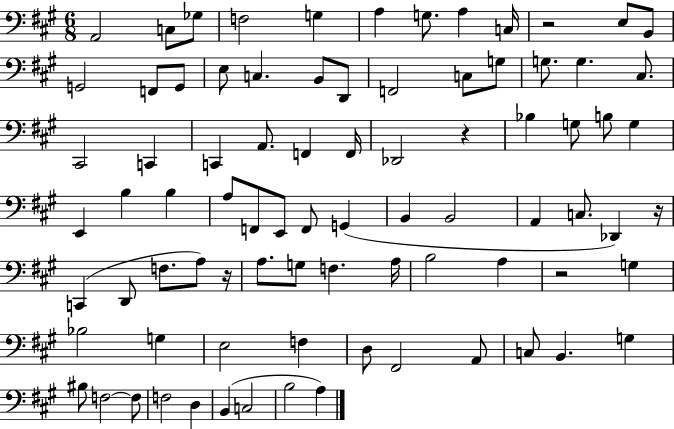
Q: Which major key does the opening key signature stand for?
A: A major